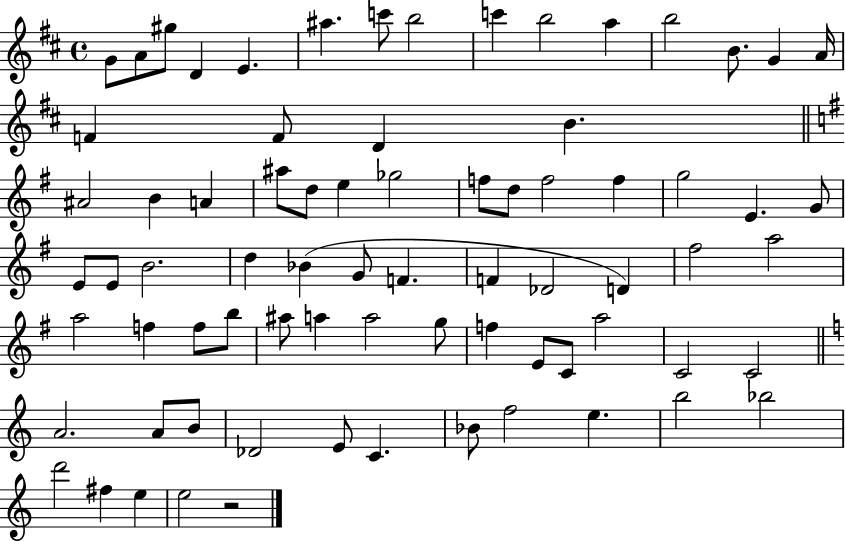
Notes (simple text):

G4/e A4/e G#5/e D4/q E4/q. A#5/q. C6/e B5/h C6/q B5/h A5/q B5/h B4/e. G4/q A4/s F4/q F4/e D4/q B4/q. A#4/h B4/q A4/q A#5/e D5/e E5/q Gb5/h F5/e D5/e F5/h F5/q G5/h E4/q. G4/e E4/e E4/e B4/h. D5/q Bb4/q G4/e F4/q. F4/q Db4/h D4/q F#5/h A5/h A5/h F5/q F5/e B5/e A#5/e A5/q A5/h G5/e F5/q E4/e C4/e A5/h C4/h C4/h A4/h. A4/e B4/e Db4/h E4/e C4/q. Bb4/e F5/h E5/q. B5/h Bb5/h D6/h F#5/q E5/q E5/h R/h